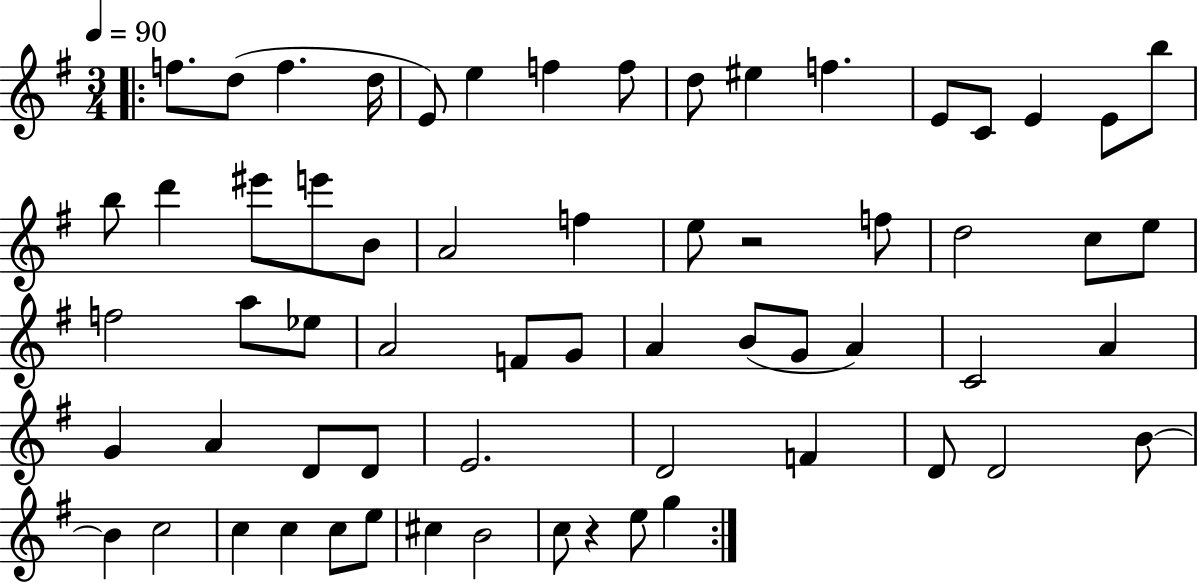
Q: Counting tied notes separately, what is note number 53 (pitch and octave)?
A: C5